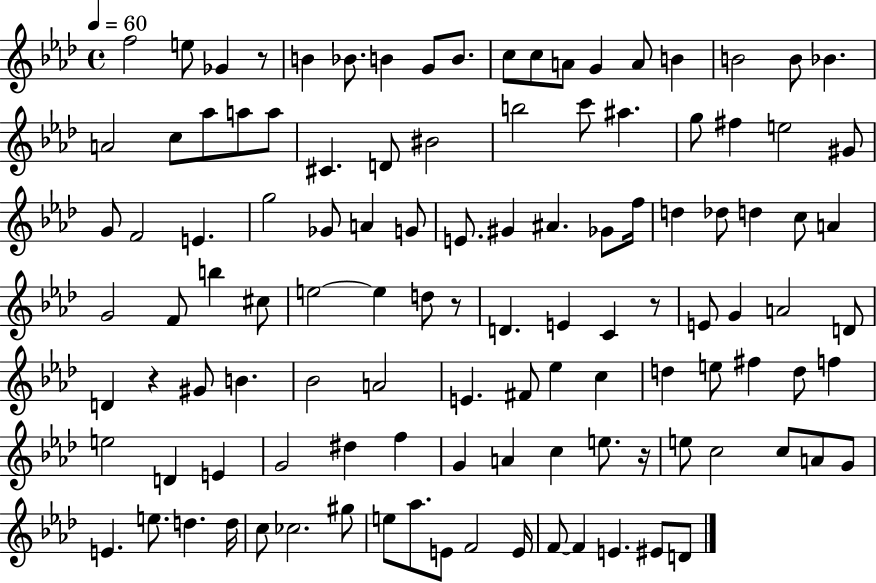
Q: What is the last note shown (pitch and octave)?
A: D4